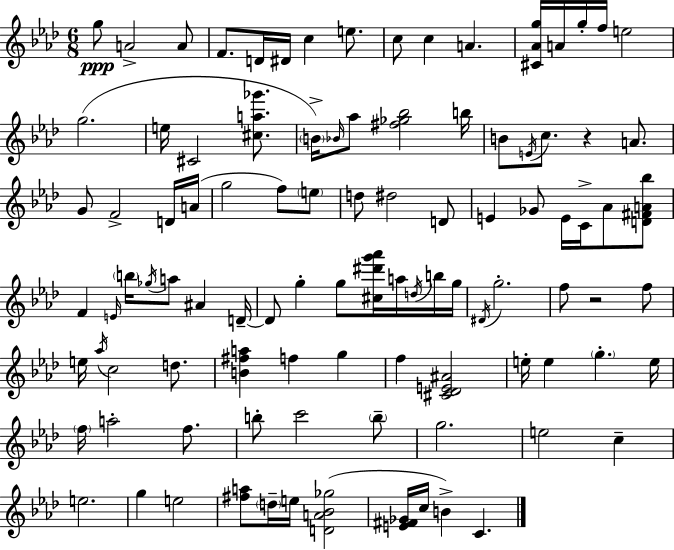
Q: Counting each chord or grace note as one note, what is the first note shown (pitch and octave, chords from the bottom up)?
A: G5